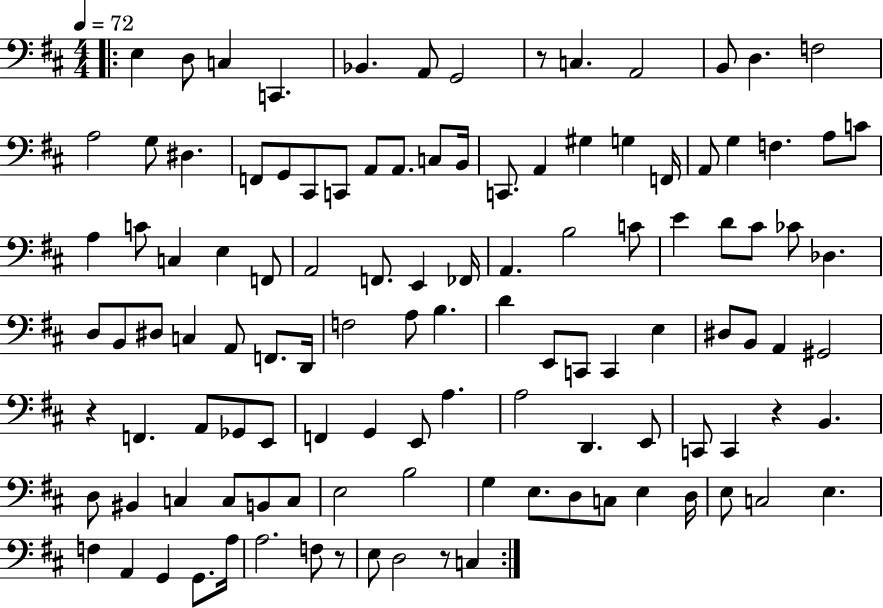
E3/q D3/e C3/q C2/q. Bb2/q. A2/e G2/h R/e C3/q. A2/h B2/e D3/q. F3/h A3/h G3/e D#3/q. F2/e G2/e C#2/e C2/e A2/e A2/e. C3/e B2/s C2/e. A2/q G#3/q G3/q F2/s A2/e G3/q F3/q. A3/e C4/e A3/q C4/e C3/q E3/q F2/e A2/h F2/e. E2/q Fb2/s A2/q. B3/h C4/e E4/q D4/e C#4/e Cb4/e Db3/q. D3/e B2/e D#3/e C3/q A2/e F2/e. D2/s F3/h A3/e B3/q. D4/q E2/e C2/e C2/q E3/q D#3/e B2/e A2/q G#2/h R/q F2/q. A2/e Gb2/e E2/e F2/q G2/q E2/e A3/q. A3/h D2/q. E2/e C2/e C2/q R/q B2/q. D3/e B#2/q C3/q C3/e B2/e C3/e E3/h B3/h G3/q E3/e. D3/e C3/e E3/q D3/s E3/e C3/h E3/q. F3/q A2/q G2/q G2/e. A3/s A3/h. F3/e R/e E3/e D3/h R/e C3/q